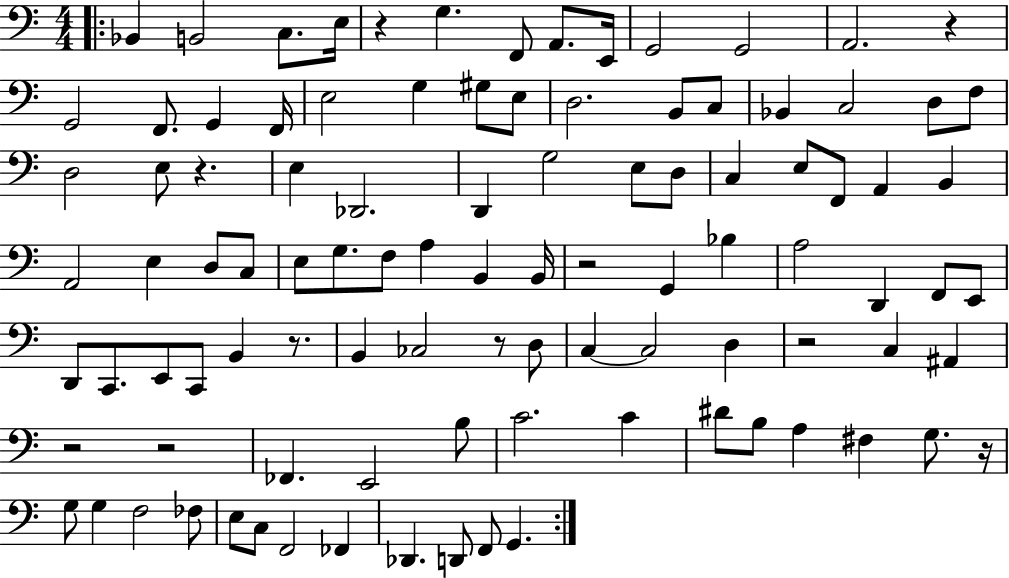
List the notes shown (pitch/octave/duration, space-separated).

Bb2/q B2/h C3/e. E3/s R/q G3/q. F2/e A2/e. E2/s G2/h G2/h A2/h. R/q G2/h F2/e. G2/q F2/s E3/h G3/q G#3/e E3/e D3/h. B2/e C3/e Bb2/q C3/h D3/e F3/e D3/h E3/e R/q. E3/q Db2/h. D2/q G3/h E3/e D3/e C3/q E3/e F2/e A2/q B2/q A2/h E3/q D3/e C3/e E3/e G3/e. F3/e A3/q B2/q B2/s R/h G2/q Bb3/q A3/h D2/q F2/e E2/e D2/e C2/e. E2/e C2/e B2/q R/e. B2/q Cb3/h R/e D3/e C3/q C3/h D3/q R/h C3/q A#2/q R/h R/h Fb2/q. E2/h B3/e C4/h. C4/q D#4/e B3/e A3/q F#3/q G3/e. R/s G3/e G3/q F3/h Fb3/e E3/e C3/e F2/h Fb2/q Db2/q. D2/e F2/e G2/q.